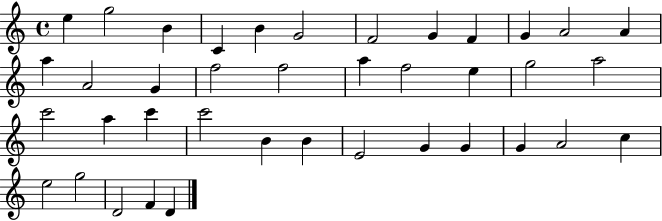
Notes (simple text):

E5/q G5/h B4/q C4/q B4/q G4/h F4/h G4/q F4/q G4/q A4/h A4/q A5/q A4/h G4/q F5/h F5/h A5/q F5/h E5/q G5/h A5/h C6/h A5/q C6/q C6/h B4/q B4/q E4/h G4/q G4/q G4/q A4/h C5/q E5/h G5/h D4/h F4/q D4/q